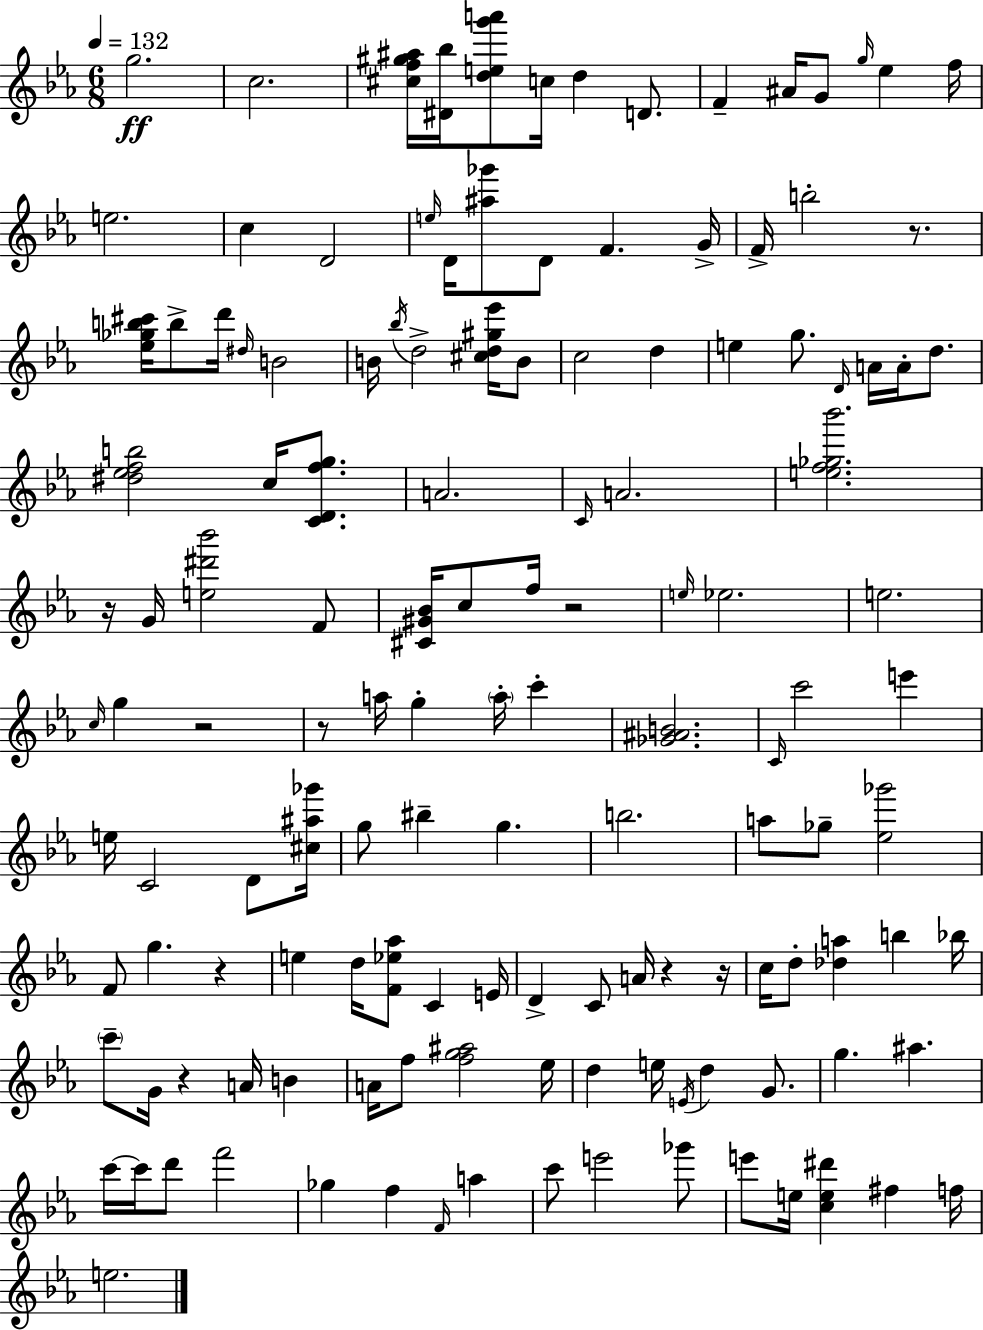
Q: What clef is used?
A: treble